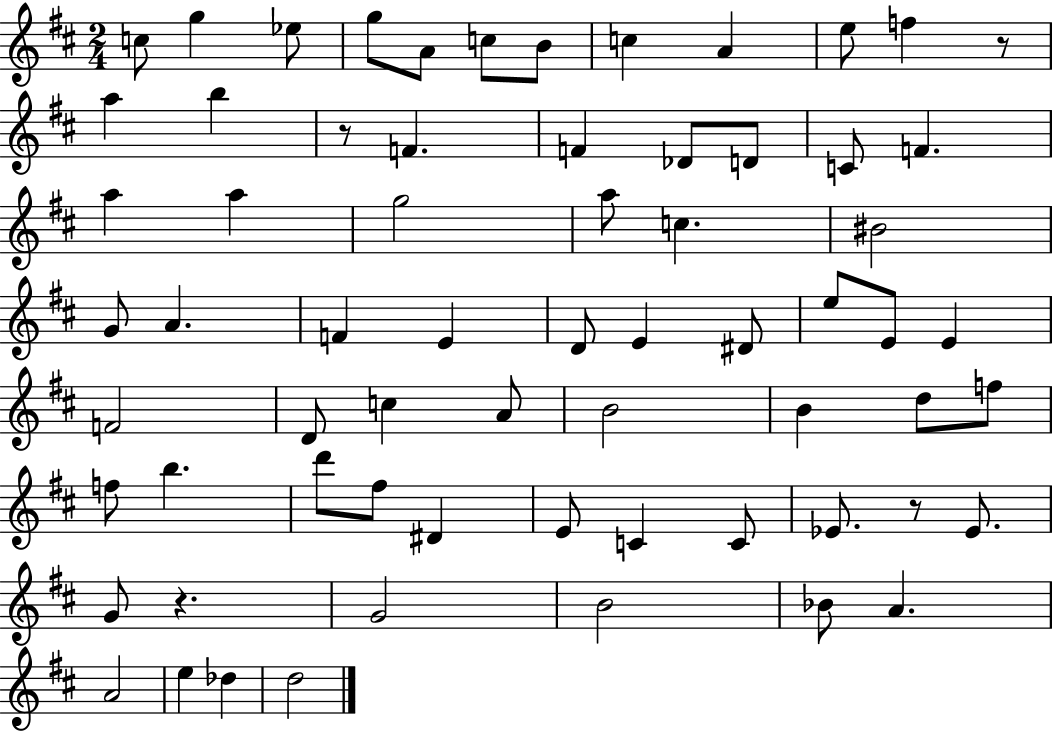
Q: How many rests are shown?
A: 4